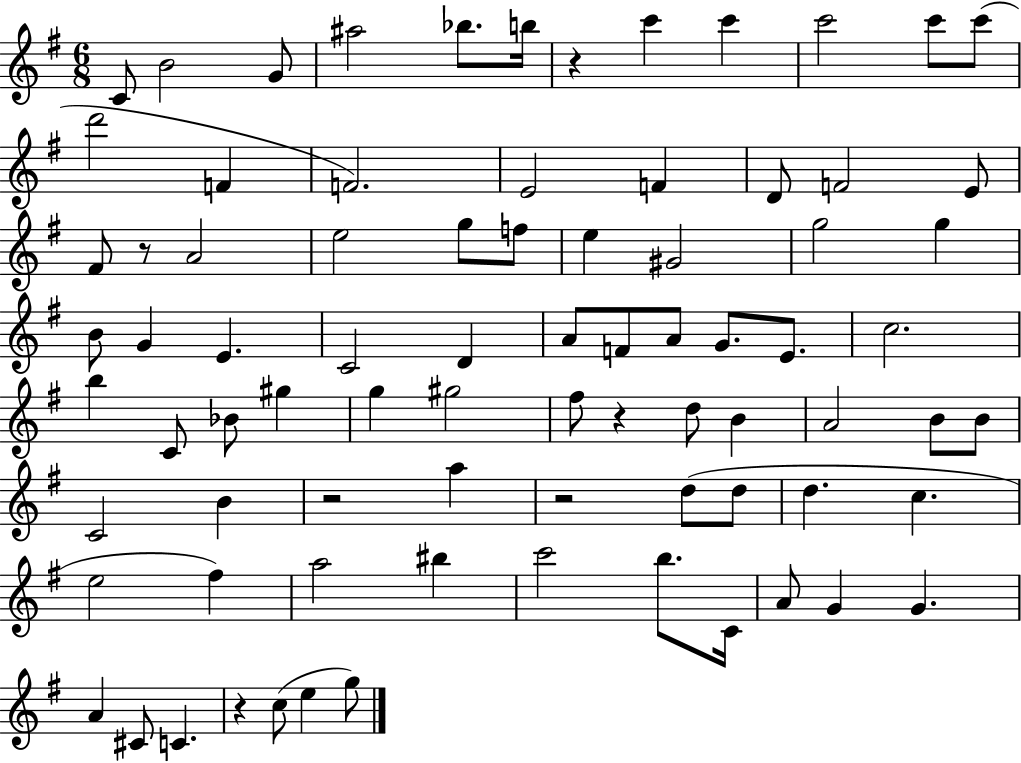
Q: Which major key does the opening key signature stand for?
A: G major